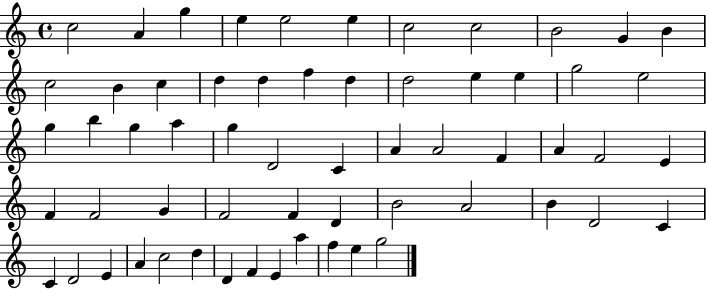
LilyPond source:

{
  \clef treble
  \time 4/4
  \defaultTimeSignature
  \key c \major
  c''2 a'4 g''4 | e''4 e''2 e''4 | c''2 c''2 | b'2 g'4 b'4 | \break c''2 b'4 c''4 | d''4 d''4 f''4 d''4 | d''2 e''4 e''4 | g''2 e''2 | \break g''4 b''4 g''4 a''4 | g''4 d'2 c'4 | a'4 a'2 f'4 | a'4 f'2 e'4 | \break f'4 f'2 g'4 | f'2 f'4 d'4 | b'2 a'2 | b'4 d'2 c'4 | \break c'4 d'2 e'4 | a'4 c''2 d''4 | d'4 f'4 e'4 a''4 | f''4 e''4 g''2 | \break \bar "|."
}